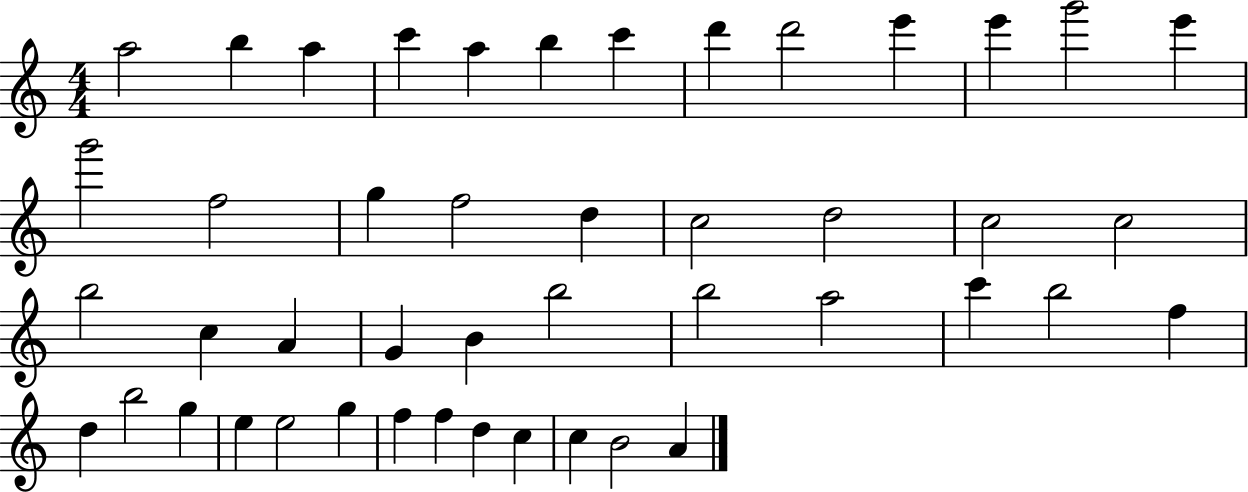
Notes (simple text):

A5/h B5/q A5/q C6/q A5/q B5/q C6/q D6/q D6/h E6/q E6/q G6/h E6/q G6/h F5/h G5/q F5/h D5/q C5/h D5/h C5/h C5/h B5/h C5/q A4/q G4/q B4/q B5/h B5/h A5/h C6/q B5/h F5/q D5/q B5/h G5/q E5/q E5/h G5/q F5/q F5/q D5/q C5/q C5/q B4/h A4/q